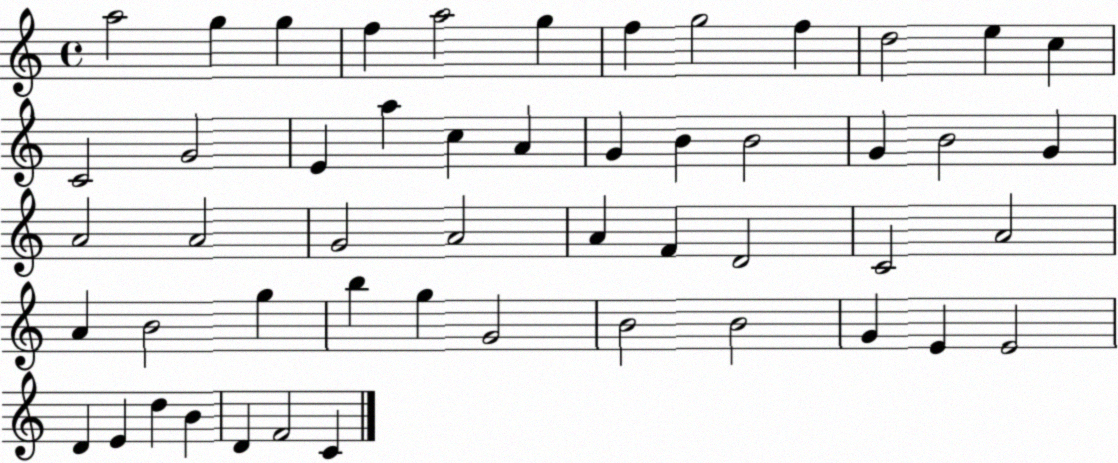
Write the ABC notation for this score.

X:1
T:
M:C
L:1/8
K:C
a4 g2 g2 | f2 a4 g2 | f2 g4 f2 | d4 e2 c2 |
C4 G4 | E2 a2 c2 A2 | G2 B2 B4 | G2 B4 G2 |
A4 A4 | G4 A4 | A2 F2 D4 | C4 A4 |
A2 B4 g2 | b2 g2 G4 | B4 B4 | G2 E2 E4 |
D2 E2 d2 B2 | D2 F4 C2 |]